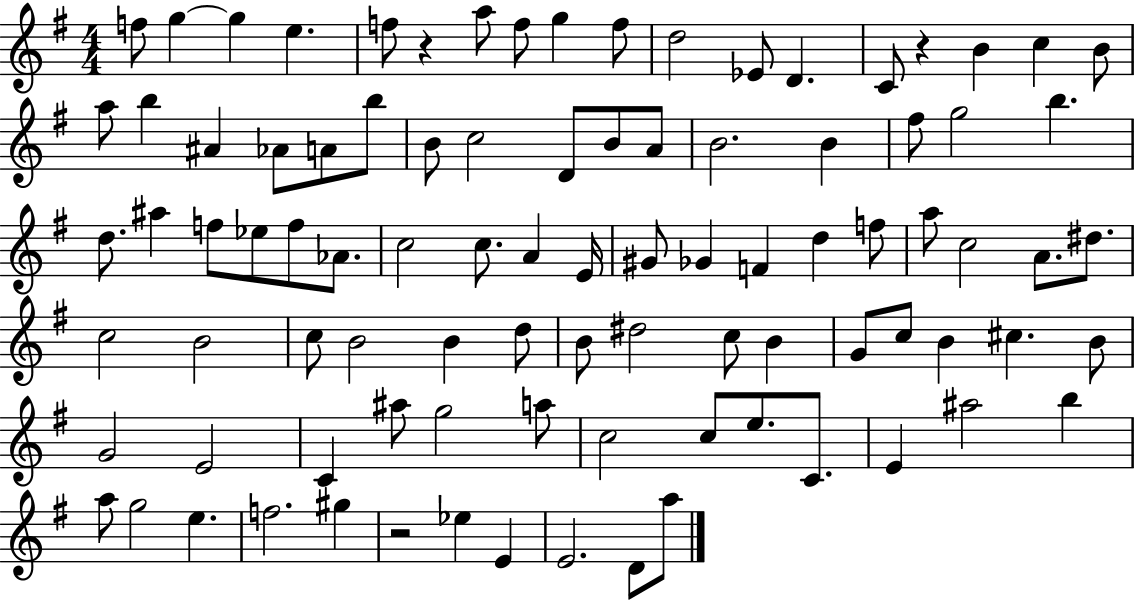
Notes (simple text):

F5/e G5/q G5/q E5/q. F5/e R/q A5/e F5/e G5/q F5/e D5/h Eb4/e D4/q. C4/e R/q B4/q C5/q B4/e A5/e B5/q A#4/q Ab4/e A4/e B5/e B4/e C5/h D4/e B4/e A4/e B4/h. B4/q F#5/e G5/h B5/q. D5/e. A#5/q F5/e Eb5/e F5/e Ab4/e. C5/h C5/e. A4/q E4/s G#4/e Gb4/q F4/q D5/q F5/e A5/e C5/h A4/e. D#5/e. C5/h B4/h C5/e B4/h B4/q D5/e B4/e D#5/h C5/e B4/q G4/e C5/e B4/q C#5/q. B4/e G4/h E4/h C4/q A#5/e G5/h A5/e C5/h C5/e E5/e. C4/e. E4/q A#5/h B5/q A5/e G5/h E5/q. F5/h. G#5/q R/h Eb5/q E4/q E4/h. D4/e A5/e